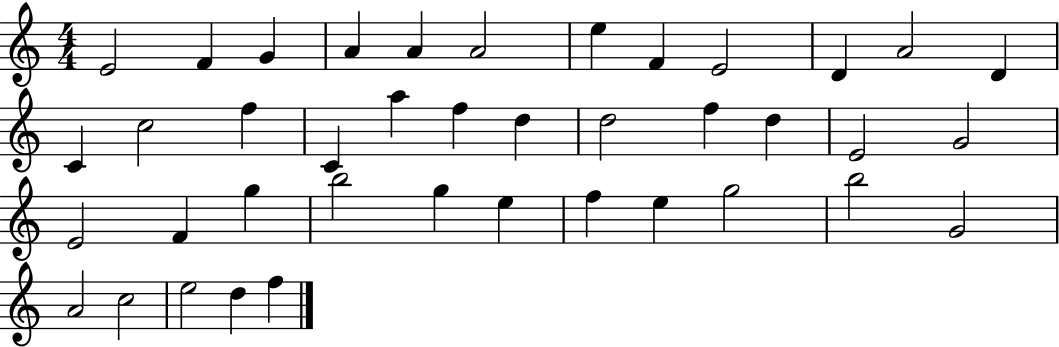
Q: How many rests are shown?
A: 0